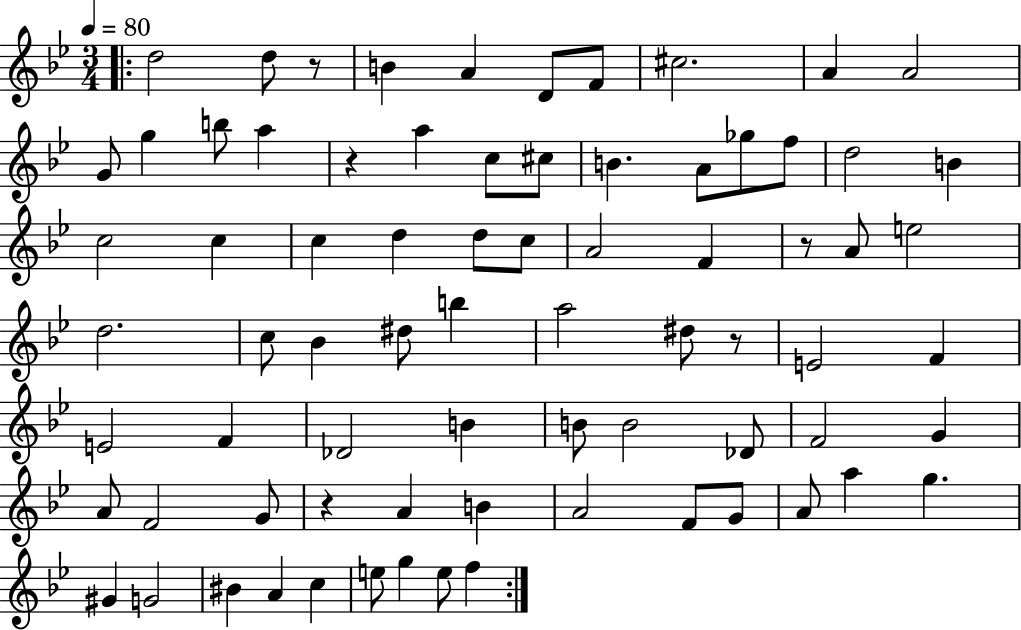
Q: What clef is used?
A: treble